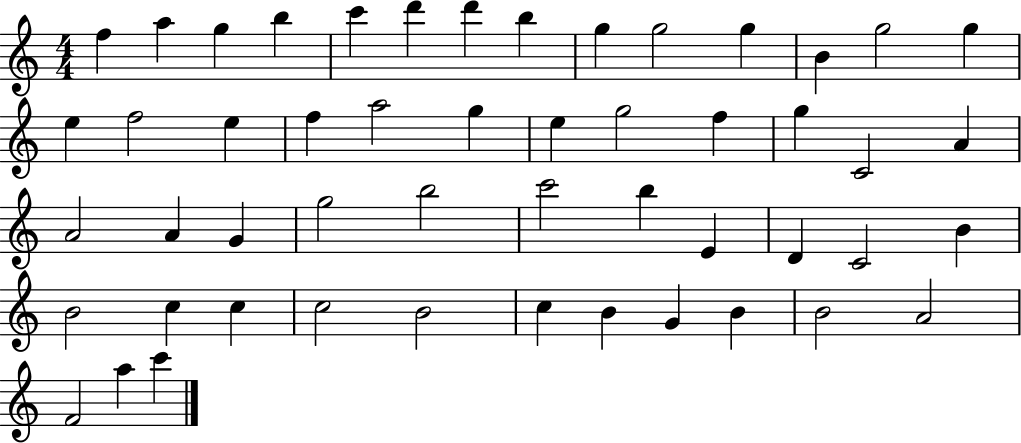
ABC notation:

X:1
T:
M:4/4
L:1/8
K:C
f2 a2 g2 b2 | c'2 d'2 d'2 b2 | g2 g4 g2 | B2 g4 g2 |
e2 f4 e2 | f2 a4 g2 | e2 g4 f2 | g2 C4 A2 |
A4 A2 G2 | g4 b4 | c'4 b2 E2 | D2 C4 B2 |
B4 c2 c2 | c4 B4 | c2 B2 G2 B2 | B4 A4 |
F4 a2 c'2 |]